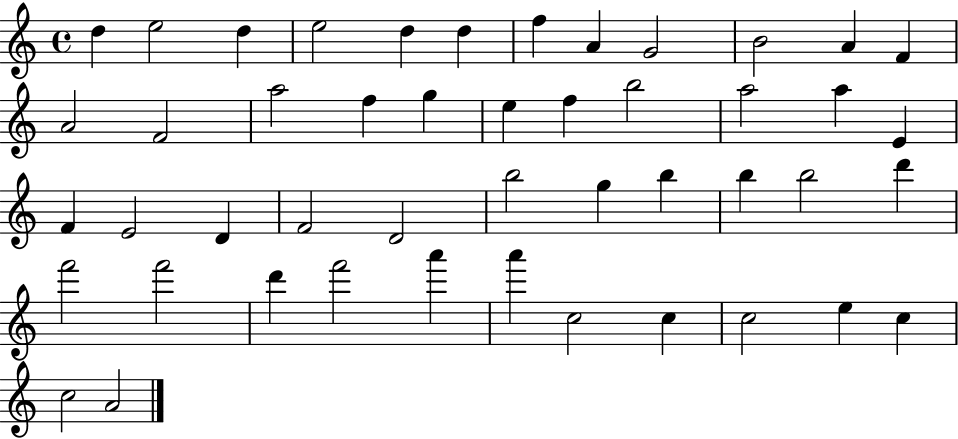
{
  \clef treble
  \time 4/4
  \defaultTimeSignature
  \key c \major
  d''4 e''2 d''4 | e''2 d''4 d''4 | f''4 a'4 g'2 | b'2 a'4 f'4 | \break a'2 f'2 | a''2 f''4 g''4 | e''4 f''4 b''2 | a''2 a''4 e'4 | \break f'4 e'2 d'4 | f'2 d'2 | b''2 g''4 b''4 | b''4 b''2 d'''4 | \break f'''2 f'''2 | d'''4 f'''2 a'''4 | a'''4 c''2 c''4 | c''2 e''4 c''4 | \break c''2 a'2 | \bar "|."
}